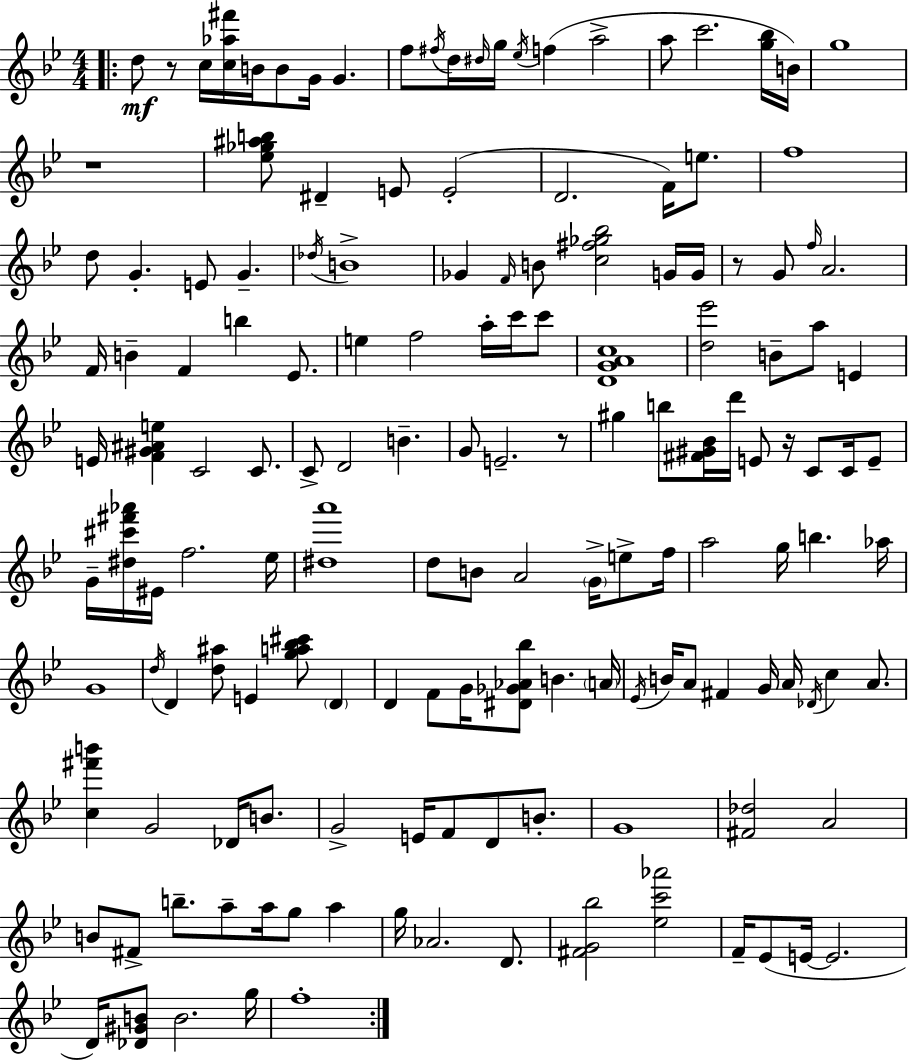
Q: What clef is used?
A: treble